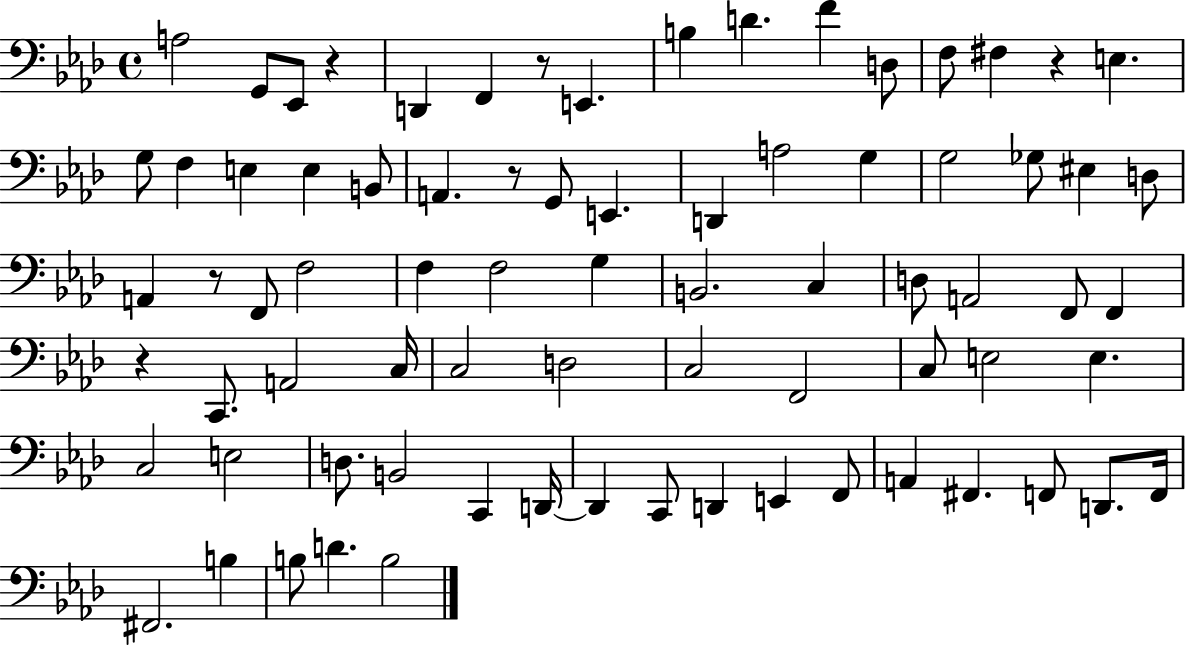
X:1
T:
M:C
L:1/8
K:Ab clef=bass
=A,4 G,, E,, z2 | =D,,2 F,,2 z =E,,3 | =B,2 =D3 F2 =D, | F, ^F,2 z2 =E,3 |
G, F,2 =E,2 =E,2 =B,, | =A,,3 z G,, =E,,3 | =D,,2 =A,4 G,2 | G,4 _G, ^E,2 =D, |
=A,,2 z F,, F,4 | F,2 F,4 G,2 | =B,,6 C,2 | =D, =A,,4 F,, F,,2 |
z2 C,,3/2 =A,,4 C,/2 | C,4 =D,4 | C,4 F,,4 | C, =E,4 =E,3 |
C,4 =E,4 | =D,3/2 =B,,4 C,,2 =D,,/2- | =D,,2 C,, =D,,2 =E,,2 F,, | =A,,2 ^F,,3 =F,, =D,,3/2 =F,,/2 |
^F,,6 =B,2 | =B, =D3 =B,4 |]